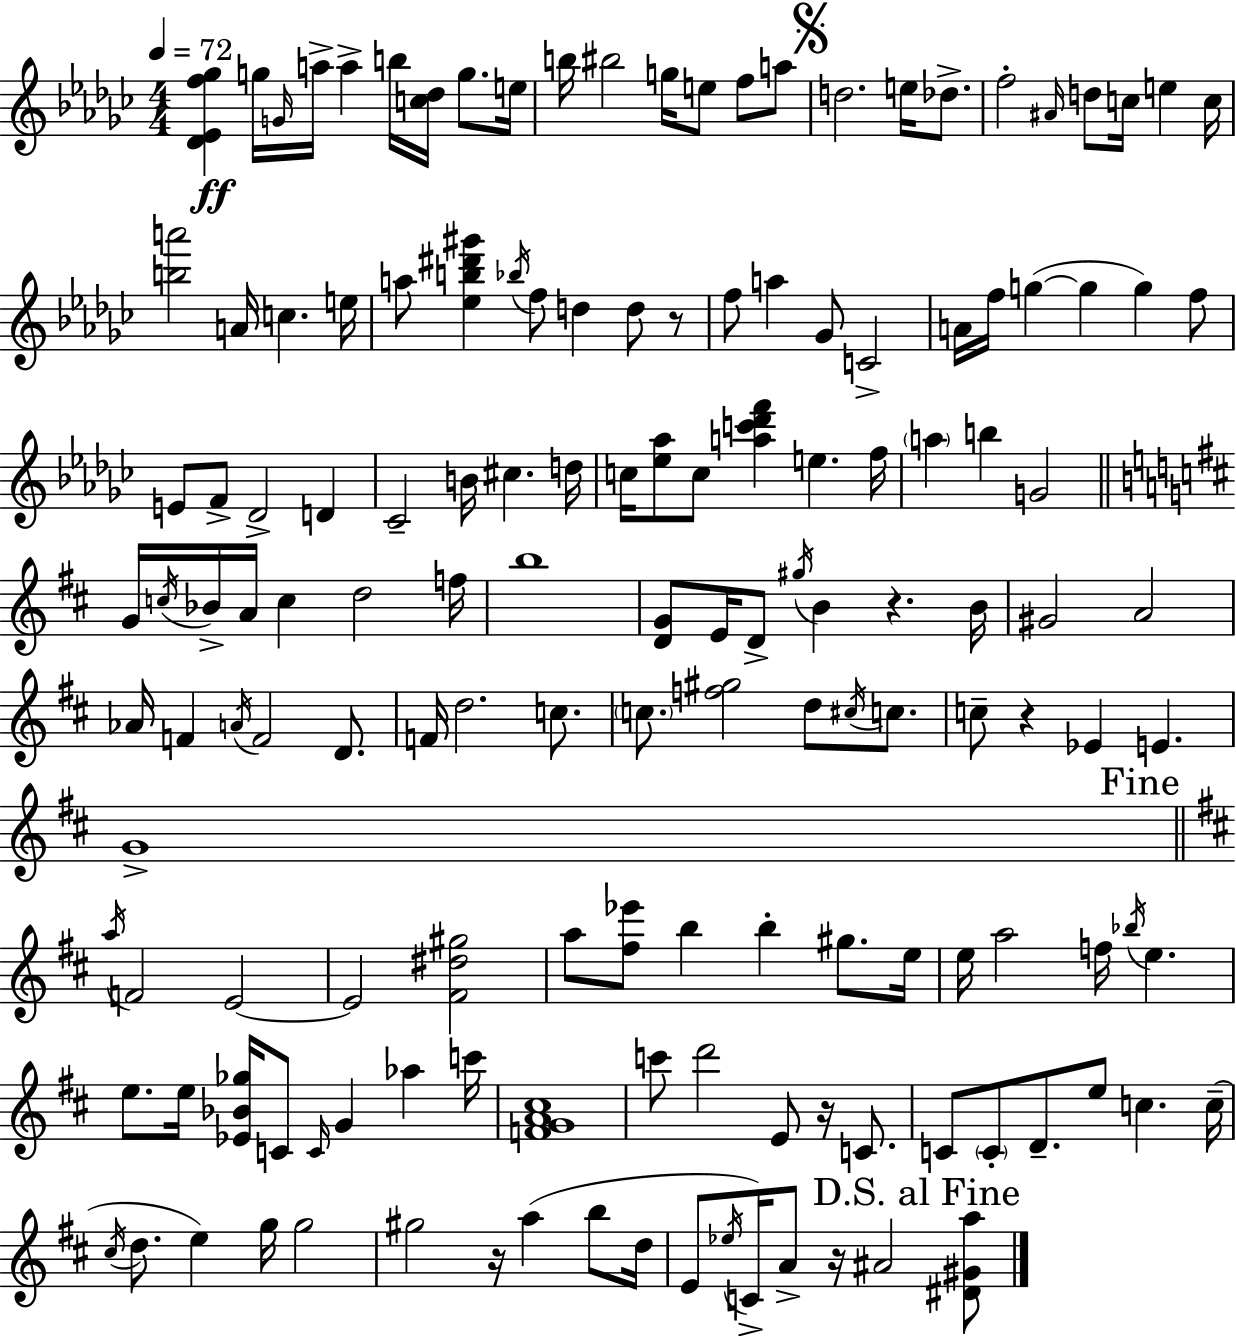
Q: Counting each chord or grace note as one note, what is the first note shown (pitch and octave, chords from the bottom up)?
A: [Db4,Eb4,F5,Gb5]